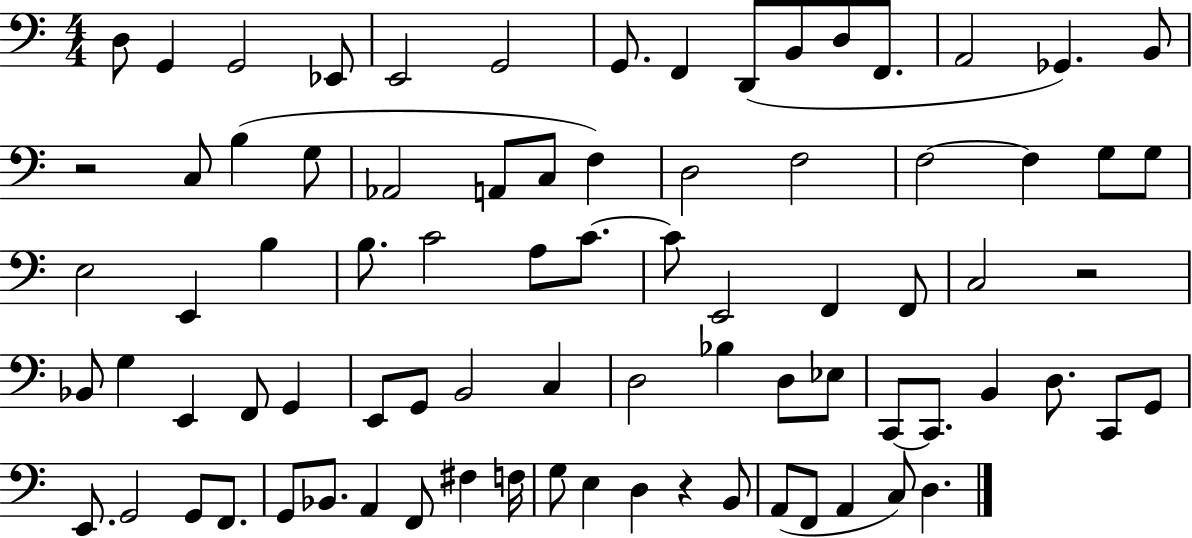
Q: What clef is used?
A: bass